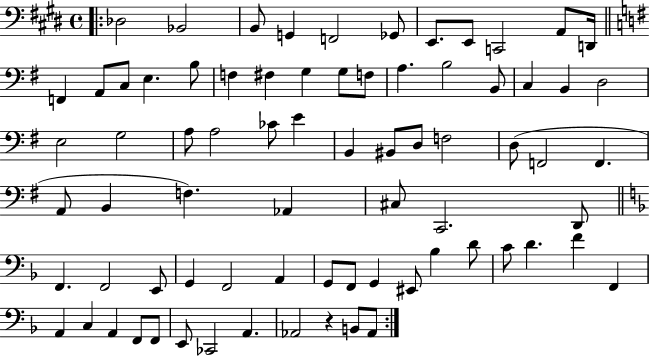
{
  \clef bass
  \time 4/4
  \defaultTimeSignature
  \key e \major
  \repeat volta 2 { \bar ".|:" des2 bes,2 | b,8 g,4 f,2 ges,8 | e,8. e,8 c,2 a,8 d,16 | \bar "||" \break \key e \minor f,4 a,8 c8 e4. b8 | f4 fis4 g4 g8 f8 | a4. b2 b,8 | c4 b,4 d2 | \break e2 g2 | a8 a2 ces'8 e'4 | b,4 bis,8 d8 f2 | d8( f,2 f,4. | \break a,8 b,4 f4.) aes,4 | cis8 c,2. d,8 | \bar "||" \break \key f \major f,4. f,2 e,8 | g,4 f,2 a,4 | g,8 f,8 g,4 eis,8 bes4 d'8 | c'8 d'4. f'4 f,4 | \break a,4 c4 a,4 f,8 f,8 | e,8 ces,2 a,4. | aes,2 r4 b,8 aes,8 | }
}